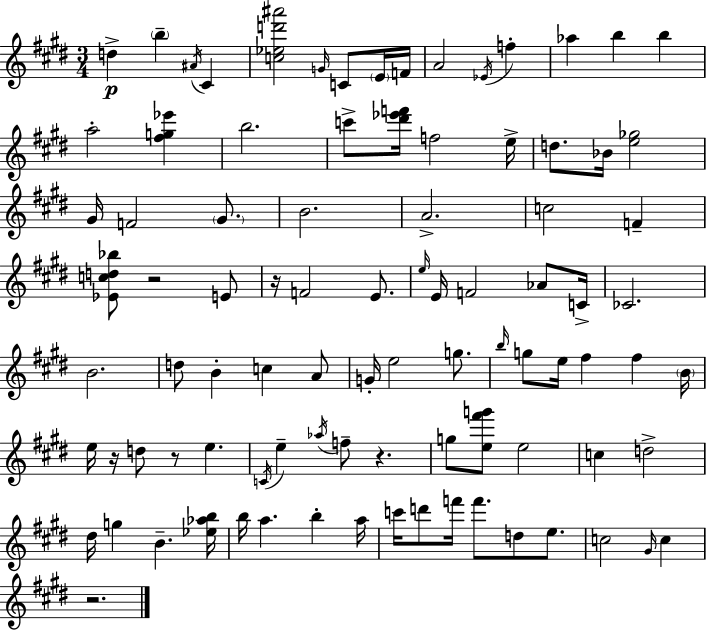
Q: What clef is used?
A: treble